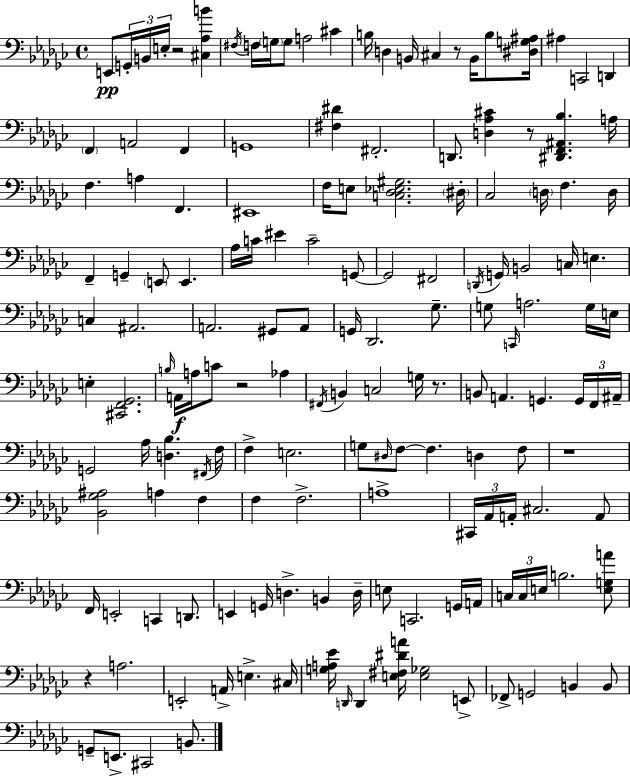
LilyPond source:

{
  \clef bass
  \time 4/4
  \defaultTimeSignature
  \key ees \minor
  e,8\pp \tuplet 3/2 { g,16-. b,16 e16-. } r2 <cis aes b'>4 | \acciaccatura { fis16 } f16 \parenthesize g16 g8 a2 cis'4 | b16 d4 b,16 cis4 r8 b,16 b8 <dis g ais>16 | ais4 c,2 d,4 | \break \parenthesize f,4 a,2 f,4 | g,1 | <fis dis'>4 fis,2.-. | d,8. <d aes cis'>4 r8 <dis, f, ais, bes>4. a16 | \break f4. a4 f,4. | eis,1 | f16 e8 <c des ees gis>2. \parenthesize dis16-. | ces2 \parenthesize d16 f4. d16 | \break f,4-- g,4-- \parenthesize e,8 e,4. | aes16 c'16 eis'4 c'2-- g,8~ | g,2 fis,2 | \acciaccatura { d,16 } g,16 b,2 c16 e4. | \break c4 ais,2. | a,2. gis,8 a,8 | g,16 des,2. ges8.-- | g8 \grace { c,16 } a2. g16 e16 | \break e4-. <cis, f, ges,>2. | \grace { b16 } a,16\f a16 c'8 r2 aes4 | \acciaccatura { fis,16 } b,4 c2 g16 r8. | b,8 a,4. g,4. \tuplet 3/2 { g,16 f,16 ais,16-- } | \break g,2 aes16 <d bes>4. \acciaccatura { fis,16 } f16 | f4-> e2. | g8 \grace { dis16 } f8~ f4. d4 f8 | r1 | \break <bes, ges ais>2 a4 f4 | f4 f2.-> | a1-> | \tuplet 3/2 { cis,16 aes,16 a,16-. } cis2. a,8 | \break f,16 e,2-. c,4 d,8. | e,4 g,16 d4.-> b,4 d16-- | e8 c,2. g,16 a,16 | \tuplet 3/2 { c16 c16 e16 } b2. <e g a'>8 | \break r4 a2. | e,2-. a,16-> e4.-> cis16 | <g a ees'>16 \grace { d,16 } d,4 <e fis dis' a'>16 <e ges>2 e,8-> | fes,8-> g,2 b,4 b,8 | \break g,8-- e,8.-> cis,2 b,8. | \bar "|."
}